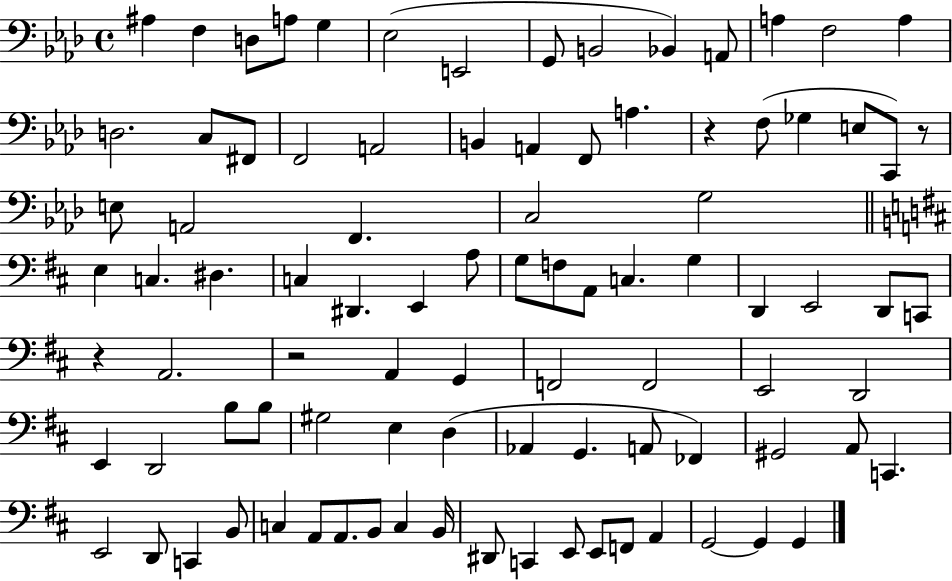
A#3/q F3/q D3/e A3/e G3/q Eb3/h E2/h G2/e B2/h Bb2/q A2/e A3/q F3/h A3/q D3/h. C3/e F#2/e F2/h A2/h B2/q A2/q F2/e A3/q. R/q F3/e Gb3/q E3/e C2/e R/e E3/e A2/h F2/q. C3/h G3/h E3/q C3/q. D#3/q. C3/q D#2/q. E2/q A3/e G3/e F3/e A2/e C3/q. G3/q D2/q E2/h D2/e C2/e R/q A2/h. R/h A2/q G2/q F2/h F2/h E2/h D2/h E2/q D2/h B3/e B3/e G#3/h E3/q D3/q Ab2/q G2/q. A2/e Fb2/q G#2/h A2/e C2/q. E2/h D2/e C2/q B2/e C3/q A2/e A2/e. B2/e C3/q B2/s D#2/e C2/q E2/e E2/e F2/e A2/q G2/h G2/q G2/q